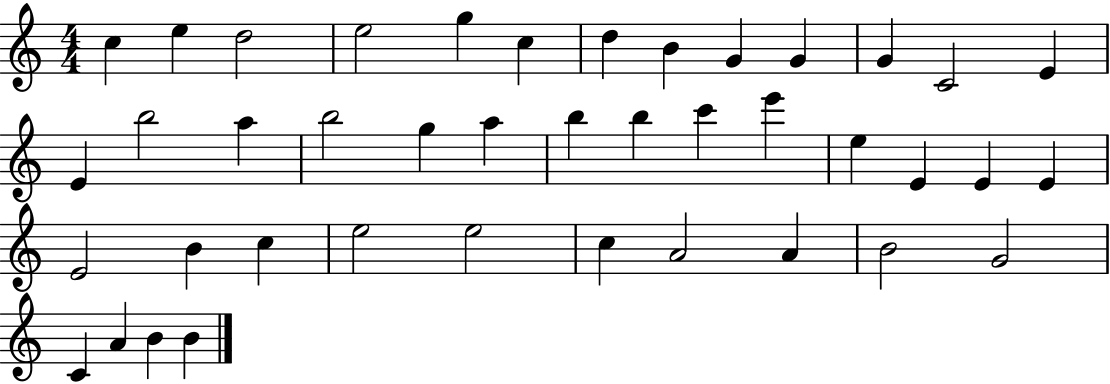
X:1
T:
M:4/4
L:1/8
K:C
c2 e2 d4 | e4 g2 c2 | d2 B2 G2 G2 | G2 C4 E2 |
E2 b4 a2 | b4 g2 a2 | b2 b2 c'2 e'2 | e2 E2 E2 E2 |
E4 B2 c2 | e4 e4 | c2 A4 A2 | B4 G4 |
C2 A2 B2 B2 |]